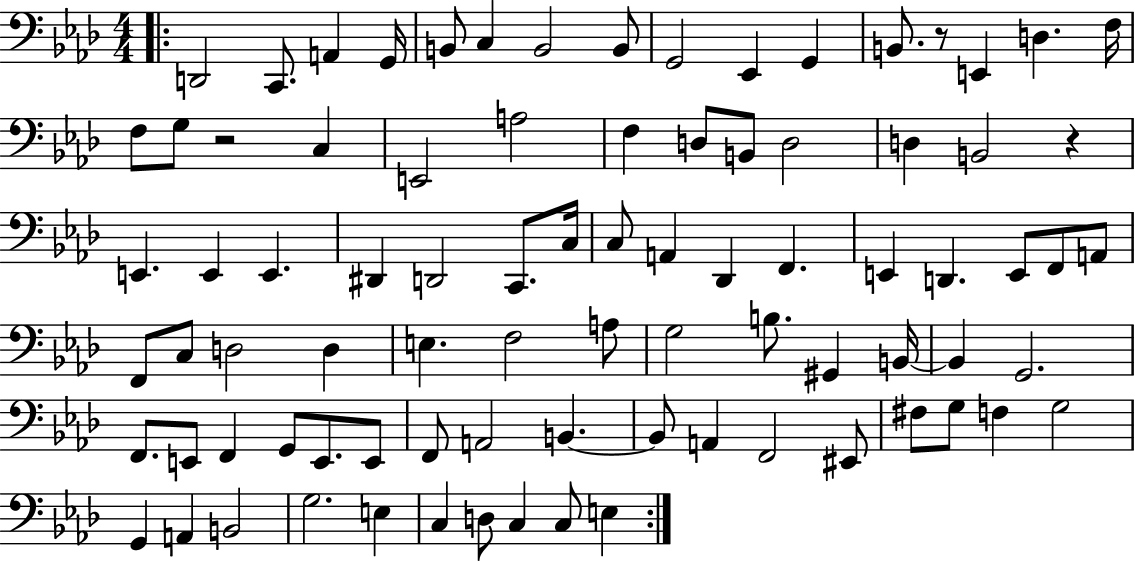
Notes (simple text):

D2/h C2/e. A2/q G2/s B2/e C3/q B2/h B2/e G2/h Eb2/q G2/q B2/e. R/e E2/q D3/q. F3/s F3/e G3/e R/h C3/q E2/h A3/h F3/q D3/e B2/e D3/h D3/q B2/h R/q E2/q. E2/q E2/q. D#2/q D2/h C2/e. C3/s C3/e A2/q Db2/q F2/q. E2/q D2/q. E2/e F2/e A2/e F2/e C3/e D3/h D3/q E3/q. F3/h A3/e G3/h B3/e. G#2/q B2/s B2/q G2/h. F2/e. E2/e F2/q G2/e E2/e. E2/e F2/e A2/h B2/q. B2/e A2/q F2/h E#2/e F#3/e G3/e F3/q G3/h G2/q A2/q B2/h G3/h. E3/q C3/q D3/e C3/q C3/e E3/q